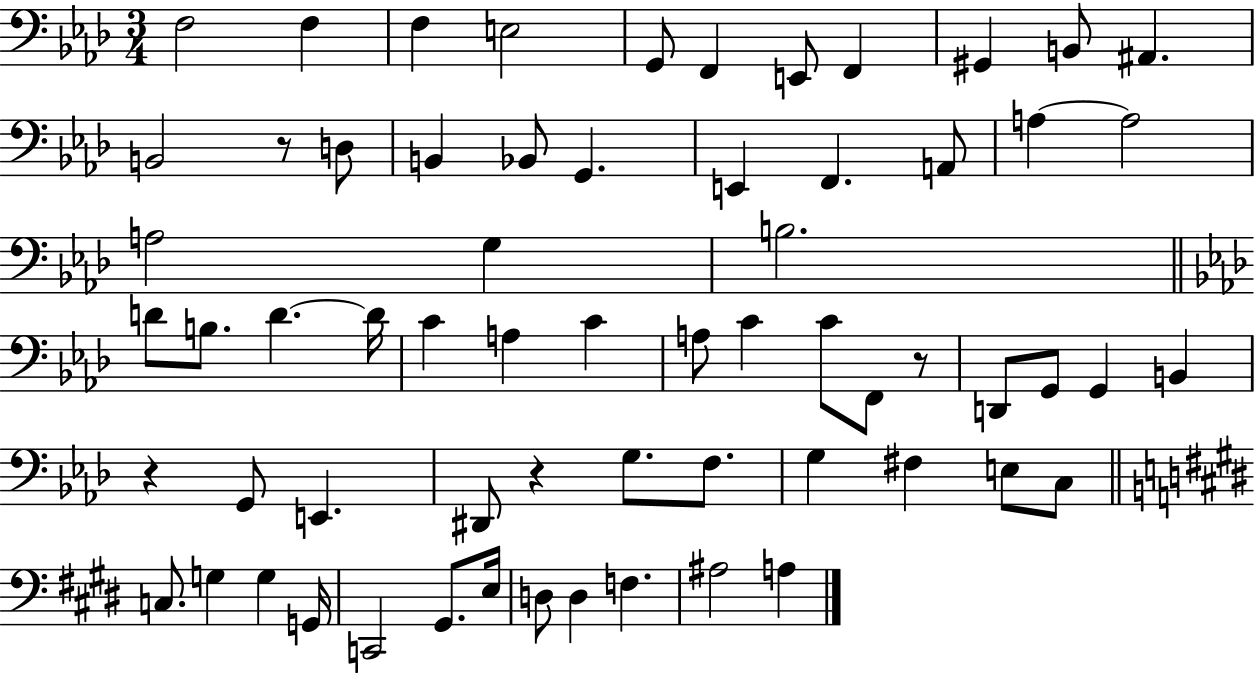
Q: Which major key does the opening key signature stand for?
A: Ab major